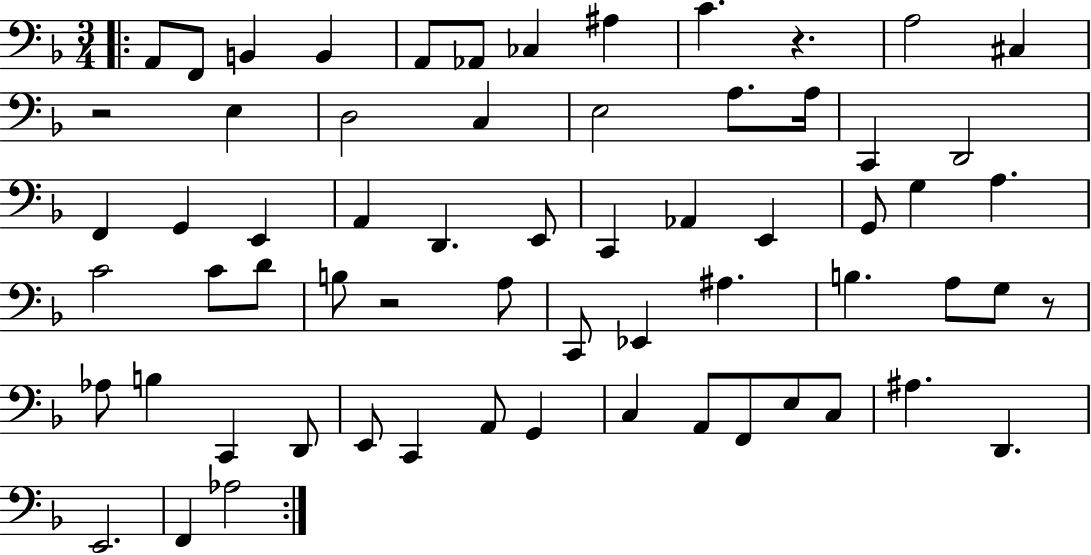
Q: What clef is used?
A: bass